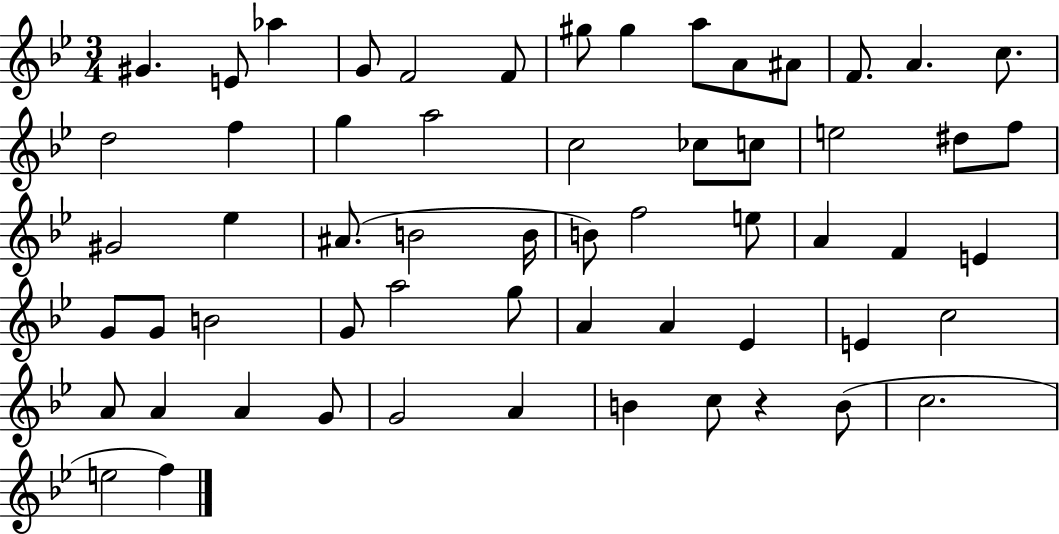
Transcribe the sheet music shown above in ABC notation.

X:1
T:
M:3/4
L:1/8
K:Bb
^G3 =E _a2 | G F4 F | ^g ^g2 a A ^A | F3/2 A3 c3/2 |
d4 f2 | g2 a4 | c4 _c =c | =e4 ^d f |
^G4 e2 | (^A3/2 =B4 =B/2 | =B) f4 =e | A2 F2 =E2 |
G G =B4 | G a4 g | A2 A2 E2 | =E2 c4 |
A A2 A2 G | G4 A2 | =B2 c z2 (=B | c6 |
=e4 f2) |]